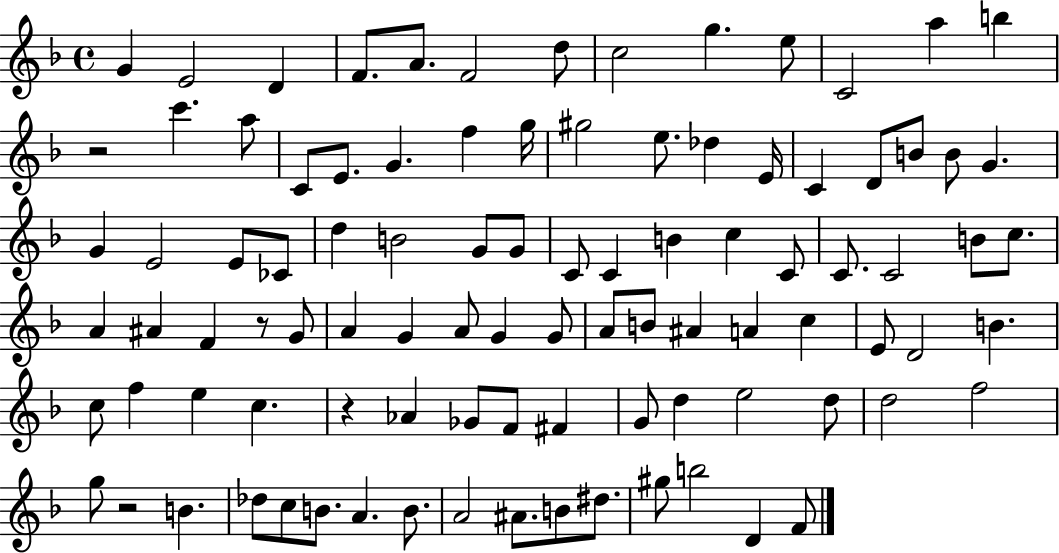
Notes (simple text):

G4/q E4/h D4/q F4/e. A4/e. F4/h D5/e C5/h G5/q. E5/e C4/h A5/q B5/q R/h C6/q. A5/e C4/e E4/e. G4/q. F5/q G5/s G#5/h E5/e. Db5/q E4/s C4/q D4/e B4/e B4/e G4/q. G4/q E4/h E4/e Cb4/e D5/q B4/h G4/e G4/e C4/e C4/q B4/q C5/q C4/e C4/e. C4/h B4/e C5/e. A4/q A#4/q F4/q R/e G4/e A4/q G4/q A4/e G4/q G4/e A4/e B4/e A#4/q A4/q C5/q E4/e D4/h B4/q. C5/e F5/q E5/q C5/q. R/q Ab4/q Gb4/e F4/e F#4/q G4/e D5/q E5/h D5/e D5/h F5/h G5/e R/h B4/q. Db5/e C5/e B4/e. A4/q. B4/e. A4/h A#4/e. B4/e D#5/e. G#5/e B5/h D4/q F4/e